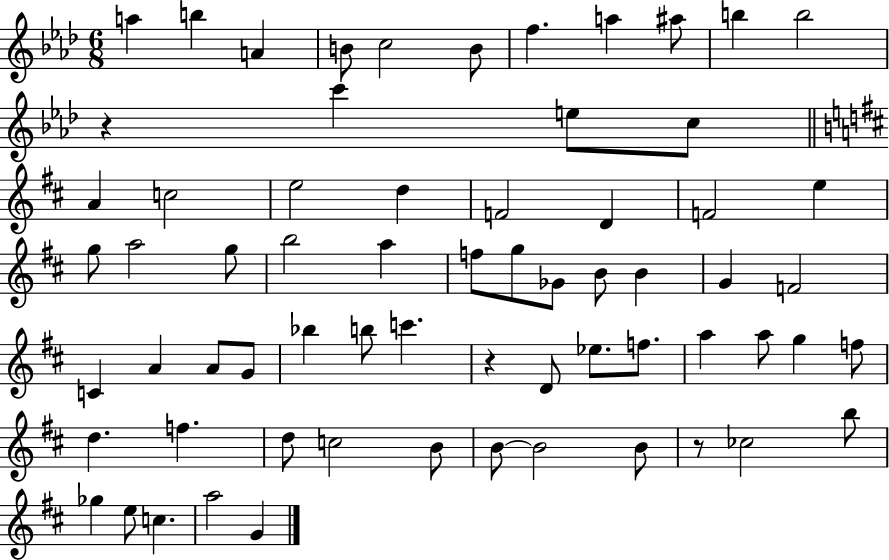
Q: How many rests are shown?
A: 3